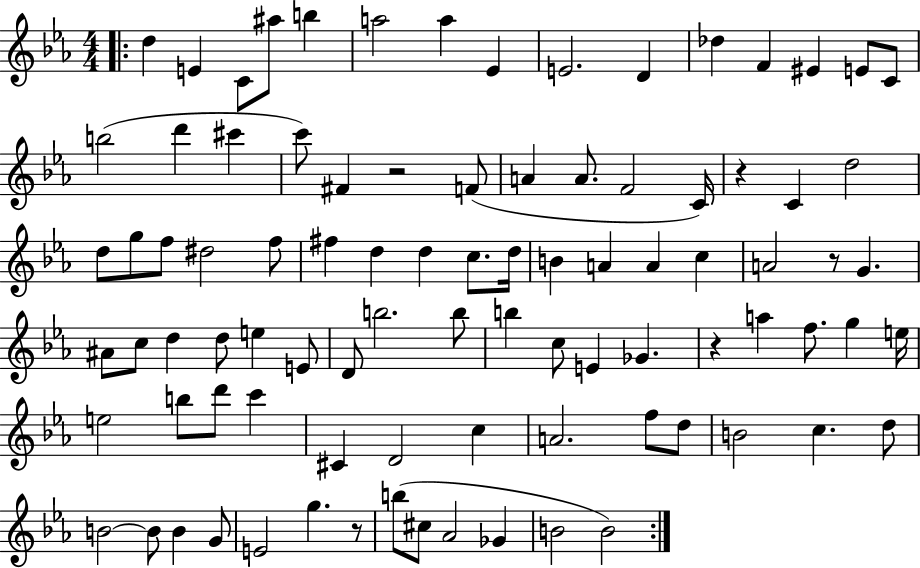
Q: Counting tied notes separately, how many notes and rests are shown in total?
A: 90